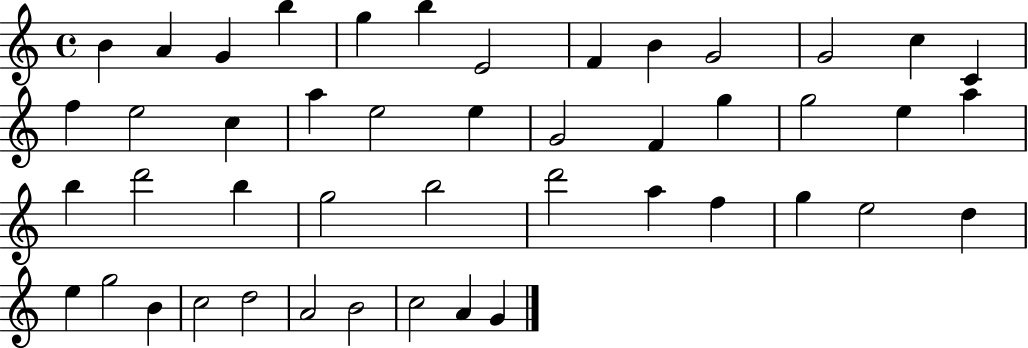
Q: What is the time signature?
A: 4/4